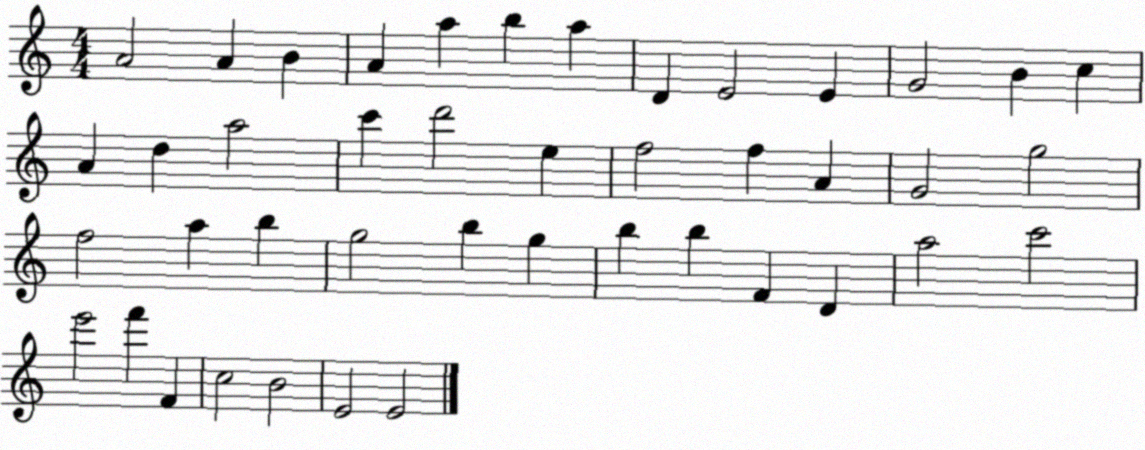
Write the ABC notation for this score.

X:1
T:
M:4/4
L:1/8
K:C
A4 A2 B2 | A2 a2 b2 a2 | D2 E4 E2 | G4 B2 c2 |
A2 d2 a4 | c'2 d'4 e2 | f4 f2 A2 | G4 g4 |
f4 a2 b2 | g4 b2 g2 | b2 b2 F2 D2 | a4 c'4 |
e'4 f'2 F2 | c4 B4 | E4 E4 |]